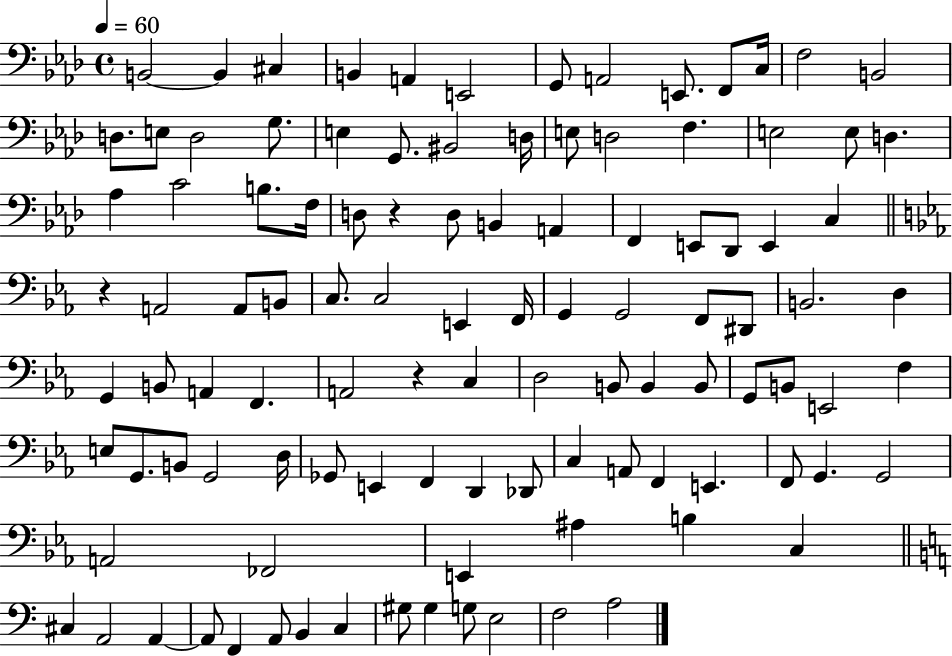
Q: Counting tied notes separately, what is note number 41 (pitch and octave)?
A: A2